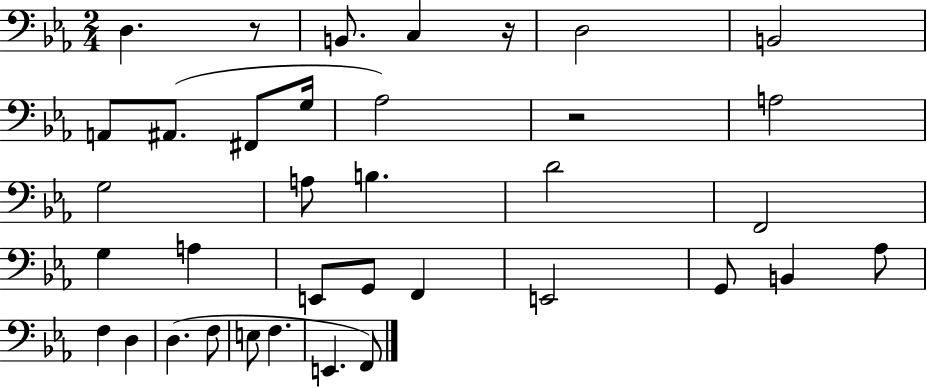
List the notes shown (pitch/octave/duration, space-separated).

D3/q. R/e B2/e. C3/q R/s D3/h B2/h A2/e A#2/e. F#2/e G3/s Ab3/h R/h A3/h G3/h A3/e B3/q. D4/h F2/h G3/q A3/q E2/e G2/e F2/q E2/h G2/e B2/q Ab3/e F3/q D3/q D3/q. F3/e E3/e F3/q. E2/q. F2/e